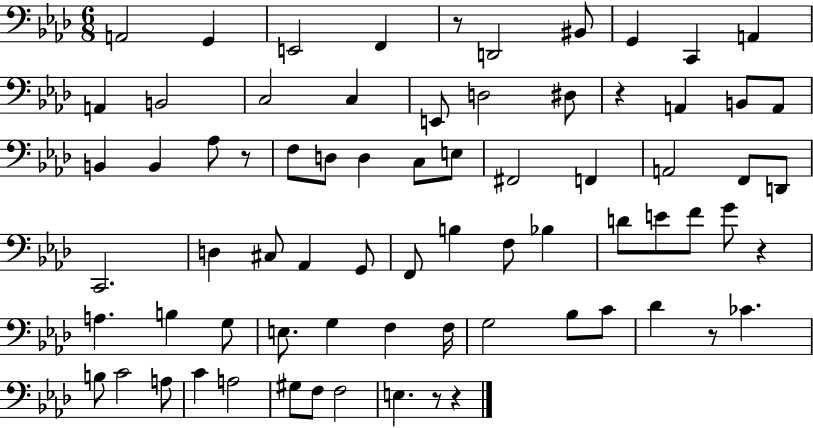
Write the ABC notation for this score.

X:1
T:
M:6/8
L:1/8
K:Ab clef=bass
=A,,4 G,,2 | =E,,4 F,,2 | z =D,,4 ^B,, | G,,2 C,,2 =A,,2 |
=A,,2 =B,,4 | C,4 C,2 | =E,, =D,4 ^D, | z2 =A,,2 =B,, =A,, |
=B,,2 =B,,2 A, z | F, =D, =D,2 C, =E, | ^F,,4 =F,,2 | =A,,4 F,, =D,, |
C,,6 | =D,2 ^C, A,,2 G,, | F,, =B,2 F, _B,2 | =D =E F G z2 |
=A,3 =B,2 G, | =E,3/2 G,2 F,2 F,/2 | G,4 B, C | D2 z _C3 |
=B, C4 =A, | C2 =A,4 | ^G, F, F,4 | =E,3 z z2 |]